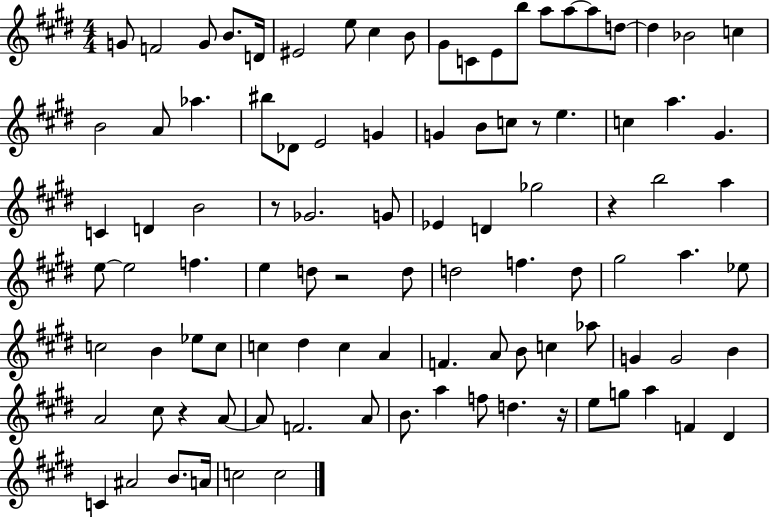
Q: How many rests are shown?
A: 6